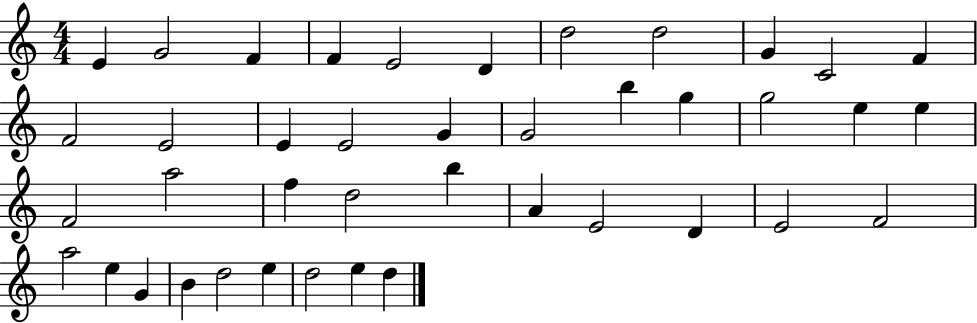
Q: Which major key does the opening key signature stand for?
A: C major